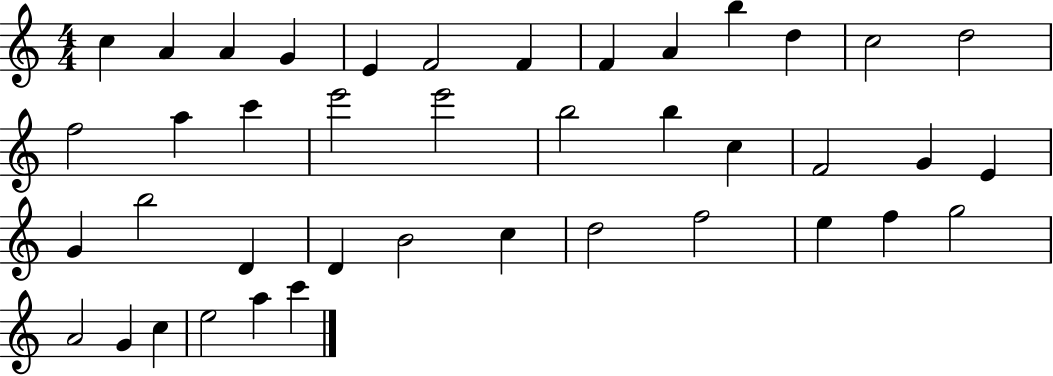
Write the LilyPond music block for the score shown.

{
  \clef treble
  \numericTimeSignature
  \time 4/4
  \key c \major
  c''4 a'4 a'4 g'4 | e'4 f'2 f'4 | f'4 a'4 b''4 d''4 | c''2 d''2 | \break f''2 a''4 c'''4 | e'''2 e'''2 | b''2 b''4 c''4 | f'2 g'4 e'4 | \break g'4 b''2 d'4 | d'4 b'2 c''4 | d''2 f''2 | e''4 f''4 g''2 | \break a'2 g'4 c''4 | e''2 a''4 c'''4 | \bar "|."
}